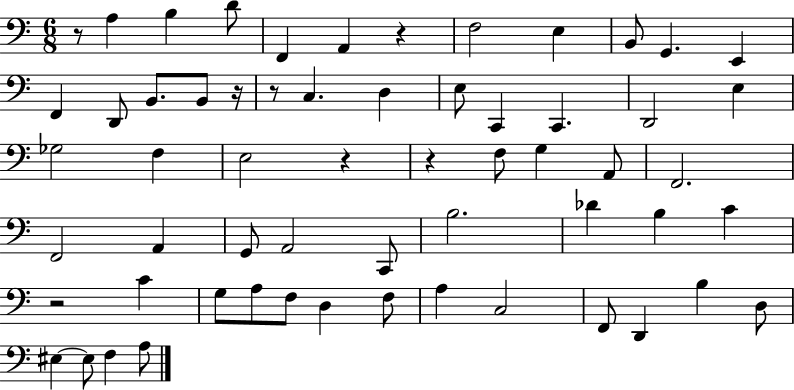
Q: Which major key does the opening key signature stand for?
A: C major